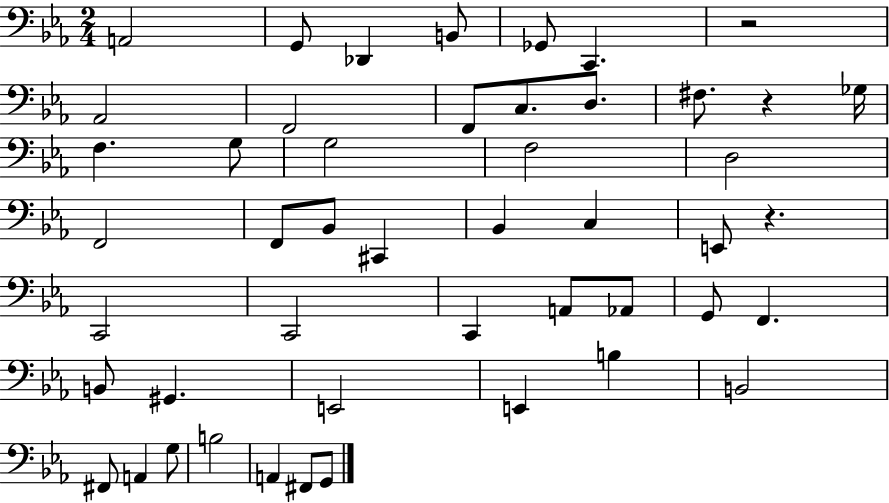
A2/h G2/e Db2/q B2/e Gb2/e C2/q. R/h Ab2/h F2/h F2/e C3/e. D3/e. F#3/e. R/q Gb3/s F3/q. G3/e G3/h F3/h D3/h F2/h F2/e Bb2/e C#2/q Bb2/q C3/q E2/e R/q. C2/h C2/h C2/q A2/e Ab2/e G2/e F2/q. B2/e G#2/q. E2/h E2/q B3/q B2/h F#2/e A2/q G3/e B3/h A2/q F#2/e G2/e